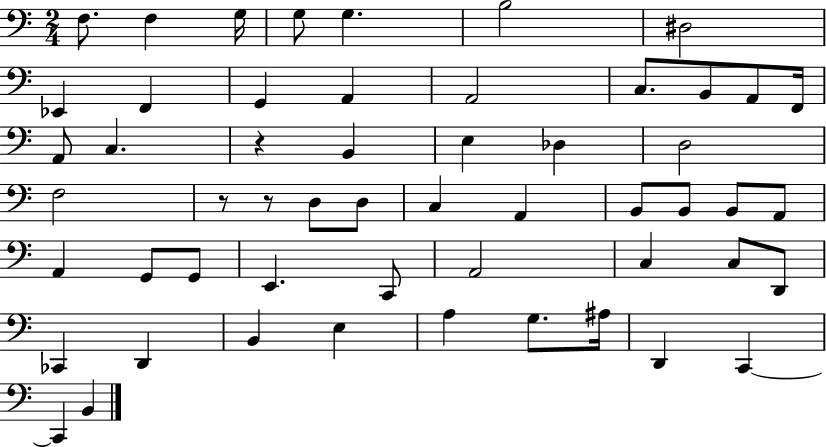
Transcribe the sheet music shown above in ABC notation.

X:1
T:
M:2/4
L:1/8
K:C clef=bass
F,3/2 F,2 G,/2 | G, G,3 | B,4 | ^D,4 |
_E,,2 F,,2 | G,,2 A,,2 | A,,4 | C,3/2 B,, A,, F,,/2 |
A,, C,3 | z2 B,,2 | E,2 _D,2 | D,4 |
F,4 | z z D, D, | C,2 A,,2 | B,, B,, B,, A,, |
A,,2 G,, G,, | E,,3 C,, | A,,4 | C,2 C, D,, |
_C,,2 D,,2 | B,,2 E,2 | A,2 G,3/2 ^A,/2 | D,,2 C,,2- |
C,,2 B,,2 |]